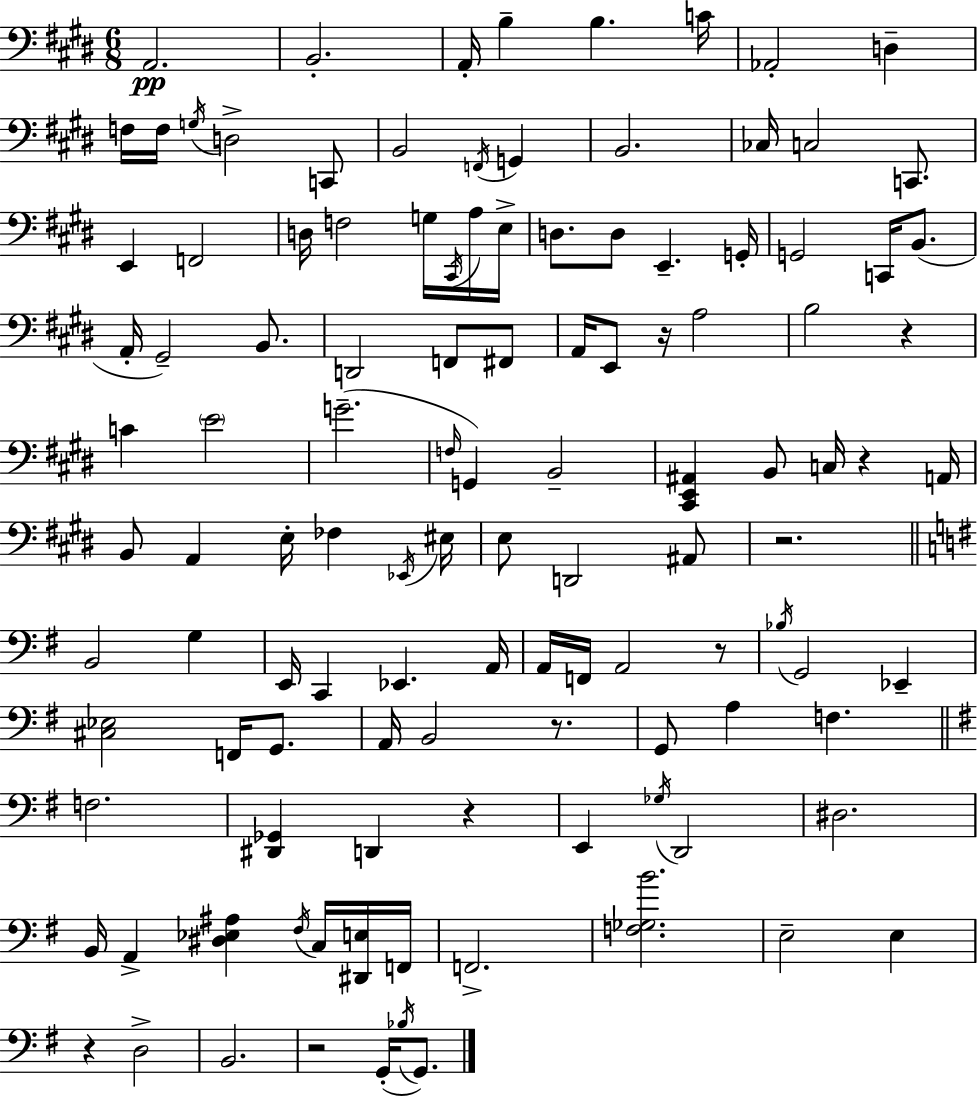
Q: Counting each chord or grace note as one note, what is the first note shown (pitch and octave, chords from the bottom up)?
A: A2